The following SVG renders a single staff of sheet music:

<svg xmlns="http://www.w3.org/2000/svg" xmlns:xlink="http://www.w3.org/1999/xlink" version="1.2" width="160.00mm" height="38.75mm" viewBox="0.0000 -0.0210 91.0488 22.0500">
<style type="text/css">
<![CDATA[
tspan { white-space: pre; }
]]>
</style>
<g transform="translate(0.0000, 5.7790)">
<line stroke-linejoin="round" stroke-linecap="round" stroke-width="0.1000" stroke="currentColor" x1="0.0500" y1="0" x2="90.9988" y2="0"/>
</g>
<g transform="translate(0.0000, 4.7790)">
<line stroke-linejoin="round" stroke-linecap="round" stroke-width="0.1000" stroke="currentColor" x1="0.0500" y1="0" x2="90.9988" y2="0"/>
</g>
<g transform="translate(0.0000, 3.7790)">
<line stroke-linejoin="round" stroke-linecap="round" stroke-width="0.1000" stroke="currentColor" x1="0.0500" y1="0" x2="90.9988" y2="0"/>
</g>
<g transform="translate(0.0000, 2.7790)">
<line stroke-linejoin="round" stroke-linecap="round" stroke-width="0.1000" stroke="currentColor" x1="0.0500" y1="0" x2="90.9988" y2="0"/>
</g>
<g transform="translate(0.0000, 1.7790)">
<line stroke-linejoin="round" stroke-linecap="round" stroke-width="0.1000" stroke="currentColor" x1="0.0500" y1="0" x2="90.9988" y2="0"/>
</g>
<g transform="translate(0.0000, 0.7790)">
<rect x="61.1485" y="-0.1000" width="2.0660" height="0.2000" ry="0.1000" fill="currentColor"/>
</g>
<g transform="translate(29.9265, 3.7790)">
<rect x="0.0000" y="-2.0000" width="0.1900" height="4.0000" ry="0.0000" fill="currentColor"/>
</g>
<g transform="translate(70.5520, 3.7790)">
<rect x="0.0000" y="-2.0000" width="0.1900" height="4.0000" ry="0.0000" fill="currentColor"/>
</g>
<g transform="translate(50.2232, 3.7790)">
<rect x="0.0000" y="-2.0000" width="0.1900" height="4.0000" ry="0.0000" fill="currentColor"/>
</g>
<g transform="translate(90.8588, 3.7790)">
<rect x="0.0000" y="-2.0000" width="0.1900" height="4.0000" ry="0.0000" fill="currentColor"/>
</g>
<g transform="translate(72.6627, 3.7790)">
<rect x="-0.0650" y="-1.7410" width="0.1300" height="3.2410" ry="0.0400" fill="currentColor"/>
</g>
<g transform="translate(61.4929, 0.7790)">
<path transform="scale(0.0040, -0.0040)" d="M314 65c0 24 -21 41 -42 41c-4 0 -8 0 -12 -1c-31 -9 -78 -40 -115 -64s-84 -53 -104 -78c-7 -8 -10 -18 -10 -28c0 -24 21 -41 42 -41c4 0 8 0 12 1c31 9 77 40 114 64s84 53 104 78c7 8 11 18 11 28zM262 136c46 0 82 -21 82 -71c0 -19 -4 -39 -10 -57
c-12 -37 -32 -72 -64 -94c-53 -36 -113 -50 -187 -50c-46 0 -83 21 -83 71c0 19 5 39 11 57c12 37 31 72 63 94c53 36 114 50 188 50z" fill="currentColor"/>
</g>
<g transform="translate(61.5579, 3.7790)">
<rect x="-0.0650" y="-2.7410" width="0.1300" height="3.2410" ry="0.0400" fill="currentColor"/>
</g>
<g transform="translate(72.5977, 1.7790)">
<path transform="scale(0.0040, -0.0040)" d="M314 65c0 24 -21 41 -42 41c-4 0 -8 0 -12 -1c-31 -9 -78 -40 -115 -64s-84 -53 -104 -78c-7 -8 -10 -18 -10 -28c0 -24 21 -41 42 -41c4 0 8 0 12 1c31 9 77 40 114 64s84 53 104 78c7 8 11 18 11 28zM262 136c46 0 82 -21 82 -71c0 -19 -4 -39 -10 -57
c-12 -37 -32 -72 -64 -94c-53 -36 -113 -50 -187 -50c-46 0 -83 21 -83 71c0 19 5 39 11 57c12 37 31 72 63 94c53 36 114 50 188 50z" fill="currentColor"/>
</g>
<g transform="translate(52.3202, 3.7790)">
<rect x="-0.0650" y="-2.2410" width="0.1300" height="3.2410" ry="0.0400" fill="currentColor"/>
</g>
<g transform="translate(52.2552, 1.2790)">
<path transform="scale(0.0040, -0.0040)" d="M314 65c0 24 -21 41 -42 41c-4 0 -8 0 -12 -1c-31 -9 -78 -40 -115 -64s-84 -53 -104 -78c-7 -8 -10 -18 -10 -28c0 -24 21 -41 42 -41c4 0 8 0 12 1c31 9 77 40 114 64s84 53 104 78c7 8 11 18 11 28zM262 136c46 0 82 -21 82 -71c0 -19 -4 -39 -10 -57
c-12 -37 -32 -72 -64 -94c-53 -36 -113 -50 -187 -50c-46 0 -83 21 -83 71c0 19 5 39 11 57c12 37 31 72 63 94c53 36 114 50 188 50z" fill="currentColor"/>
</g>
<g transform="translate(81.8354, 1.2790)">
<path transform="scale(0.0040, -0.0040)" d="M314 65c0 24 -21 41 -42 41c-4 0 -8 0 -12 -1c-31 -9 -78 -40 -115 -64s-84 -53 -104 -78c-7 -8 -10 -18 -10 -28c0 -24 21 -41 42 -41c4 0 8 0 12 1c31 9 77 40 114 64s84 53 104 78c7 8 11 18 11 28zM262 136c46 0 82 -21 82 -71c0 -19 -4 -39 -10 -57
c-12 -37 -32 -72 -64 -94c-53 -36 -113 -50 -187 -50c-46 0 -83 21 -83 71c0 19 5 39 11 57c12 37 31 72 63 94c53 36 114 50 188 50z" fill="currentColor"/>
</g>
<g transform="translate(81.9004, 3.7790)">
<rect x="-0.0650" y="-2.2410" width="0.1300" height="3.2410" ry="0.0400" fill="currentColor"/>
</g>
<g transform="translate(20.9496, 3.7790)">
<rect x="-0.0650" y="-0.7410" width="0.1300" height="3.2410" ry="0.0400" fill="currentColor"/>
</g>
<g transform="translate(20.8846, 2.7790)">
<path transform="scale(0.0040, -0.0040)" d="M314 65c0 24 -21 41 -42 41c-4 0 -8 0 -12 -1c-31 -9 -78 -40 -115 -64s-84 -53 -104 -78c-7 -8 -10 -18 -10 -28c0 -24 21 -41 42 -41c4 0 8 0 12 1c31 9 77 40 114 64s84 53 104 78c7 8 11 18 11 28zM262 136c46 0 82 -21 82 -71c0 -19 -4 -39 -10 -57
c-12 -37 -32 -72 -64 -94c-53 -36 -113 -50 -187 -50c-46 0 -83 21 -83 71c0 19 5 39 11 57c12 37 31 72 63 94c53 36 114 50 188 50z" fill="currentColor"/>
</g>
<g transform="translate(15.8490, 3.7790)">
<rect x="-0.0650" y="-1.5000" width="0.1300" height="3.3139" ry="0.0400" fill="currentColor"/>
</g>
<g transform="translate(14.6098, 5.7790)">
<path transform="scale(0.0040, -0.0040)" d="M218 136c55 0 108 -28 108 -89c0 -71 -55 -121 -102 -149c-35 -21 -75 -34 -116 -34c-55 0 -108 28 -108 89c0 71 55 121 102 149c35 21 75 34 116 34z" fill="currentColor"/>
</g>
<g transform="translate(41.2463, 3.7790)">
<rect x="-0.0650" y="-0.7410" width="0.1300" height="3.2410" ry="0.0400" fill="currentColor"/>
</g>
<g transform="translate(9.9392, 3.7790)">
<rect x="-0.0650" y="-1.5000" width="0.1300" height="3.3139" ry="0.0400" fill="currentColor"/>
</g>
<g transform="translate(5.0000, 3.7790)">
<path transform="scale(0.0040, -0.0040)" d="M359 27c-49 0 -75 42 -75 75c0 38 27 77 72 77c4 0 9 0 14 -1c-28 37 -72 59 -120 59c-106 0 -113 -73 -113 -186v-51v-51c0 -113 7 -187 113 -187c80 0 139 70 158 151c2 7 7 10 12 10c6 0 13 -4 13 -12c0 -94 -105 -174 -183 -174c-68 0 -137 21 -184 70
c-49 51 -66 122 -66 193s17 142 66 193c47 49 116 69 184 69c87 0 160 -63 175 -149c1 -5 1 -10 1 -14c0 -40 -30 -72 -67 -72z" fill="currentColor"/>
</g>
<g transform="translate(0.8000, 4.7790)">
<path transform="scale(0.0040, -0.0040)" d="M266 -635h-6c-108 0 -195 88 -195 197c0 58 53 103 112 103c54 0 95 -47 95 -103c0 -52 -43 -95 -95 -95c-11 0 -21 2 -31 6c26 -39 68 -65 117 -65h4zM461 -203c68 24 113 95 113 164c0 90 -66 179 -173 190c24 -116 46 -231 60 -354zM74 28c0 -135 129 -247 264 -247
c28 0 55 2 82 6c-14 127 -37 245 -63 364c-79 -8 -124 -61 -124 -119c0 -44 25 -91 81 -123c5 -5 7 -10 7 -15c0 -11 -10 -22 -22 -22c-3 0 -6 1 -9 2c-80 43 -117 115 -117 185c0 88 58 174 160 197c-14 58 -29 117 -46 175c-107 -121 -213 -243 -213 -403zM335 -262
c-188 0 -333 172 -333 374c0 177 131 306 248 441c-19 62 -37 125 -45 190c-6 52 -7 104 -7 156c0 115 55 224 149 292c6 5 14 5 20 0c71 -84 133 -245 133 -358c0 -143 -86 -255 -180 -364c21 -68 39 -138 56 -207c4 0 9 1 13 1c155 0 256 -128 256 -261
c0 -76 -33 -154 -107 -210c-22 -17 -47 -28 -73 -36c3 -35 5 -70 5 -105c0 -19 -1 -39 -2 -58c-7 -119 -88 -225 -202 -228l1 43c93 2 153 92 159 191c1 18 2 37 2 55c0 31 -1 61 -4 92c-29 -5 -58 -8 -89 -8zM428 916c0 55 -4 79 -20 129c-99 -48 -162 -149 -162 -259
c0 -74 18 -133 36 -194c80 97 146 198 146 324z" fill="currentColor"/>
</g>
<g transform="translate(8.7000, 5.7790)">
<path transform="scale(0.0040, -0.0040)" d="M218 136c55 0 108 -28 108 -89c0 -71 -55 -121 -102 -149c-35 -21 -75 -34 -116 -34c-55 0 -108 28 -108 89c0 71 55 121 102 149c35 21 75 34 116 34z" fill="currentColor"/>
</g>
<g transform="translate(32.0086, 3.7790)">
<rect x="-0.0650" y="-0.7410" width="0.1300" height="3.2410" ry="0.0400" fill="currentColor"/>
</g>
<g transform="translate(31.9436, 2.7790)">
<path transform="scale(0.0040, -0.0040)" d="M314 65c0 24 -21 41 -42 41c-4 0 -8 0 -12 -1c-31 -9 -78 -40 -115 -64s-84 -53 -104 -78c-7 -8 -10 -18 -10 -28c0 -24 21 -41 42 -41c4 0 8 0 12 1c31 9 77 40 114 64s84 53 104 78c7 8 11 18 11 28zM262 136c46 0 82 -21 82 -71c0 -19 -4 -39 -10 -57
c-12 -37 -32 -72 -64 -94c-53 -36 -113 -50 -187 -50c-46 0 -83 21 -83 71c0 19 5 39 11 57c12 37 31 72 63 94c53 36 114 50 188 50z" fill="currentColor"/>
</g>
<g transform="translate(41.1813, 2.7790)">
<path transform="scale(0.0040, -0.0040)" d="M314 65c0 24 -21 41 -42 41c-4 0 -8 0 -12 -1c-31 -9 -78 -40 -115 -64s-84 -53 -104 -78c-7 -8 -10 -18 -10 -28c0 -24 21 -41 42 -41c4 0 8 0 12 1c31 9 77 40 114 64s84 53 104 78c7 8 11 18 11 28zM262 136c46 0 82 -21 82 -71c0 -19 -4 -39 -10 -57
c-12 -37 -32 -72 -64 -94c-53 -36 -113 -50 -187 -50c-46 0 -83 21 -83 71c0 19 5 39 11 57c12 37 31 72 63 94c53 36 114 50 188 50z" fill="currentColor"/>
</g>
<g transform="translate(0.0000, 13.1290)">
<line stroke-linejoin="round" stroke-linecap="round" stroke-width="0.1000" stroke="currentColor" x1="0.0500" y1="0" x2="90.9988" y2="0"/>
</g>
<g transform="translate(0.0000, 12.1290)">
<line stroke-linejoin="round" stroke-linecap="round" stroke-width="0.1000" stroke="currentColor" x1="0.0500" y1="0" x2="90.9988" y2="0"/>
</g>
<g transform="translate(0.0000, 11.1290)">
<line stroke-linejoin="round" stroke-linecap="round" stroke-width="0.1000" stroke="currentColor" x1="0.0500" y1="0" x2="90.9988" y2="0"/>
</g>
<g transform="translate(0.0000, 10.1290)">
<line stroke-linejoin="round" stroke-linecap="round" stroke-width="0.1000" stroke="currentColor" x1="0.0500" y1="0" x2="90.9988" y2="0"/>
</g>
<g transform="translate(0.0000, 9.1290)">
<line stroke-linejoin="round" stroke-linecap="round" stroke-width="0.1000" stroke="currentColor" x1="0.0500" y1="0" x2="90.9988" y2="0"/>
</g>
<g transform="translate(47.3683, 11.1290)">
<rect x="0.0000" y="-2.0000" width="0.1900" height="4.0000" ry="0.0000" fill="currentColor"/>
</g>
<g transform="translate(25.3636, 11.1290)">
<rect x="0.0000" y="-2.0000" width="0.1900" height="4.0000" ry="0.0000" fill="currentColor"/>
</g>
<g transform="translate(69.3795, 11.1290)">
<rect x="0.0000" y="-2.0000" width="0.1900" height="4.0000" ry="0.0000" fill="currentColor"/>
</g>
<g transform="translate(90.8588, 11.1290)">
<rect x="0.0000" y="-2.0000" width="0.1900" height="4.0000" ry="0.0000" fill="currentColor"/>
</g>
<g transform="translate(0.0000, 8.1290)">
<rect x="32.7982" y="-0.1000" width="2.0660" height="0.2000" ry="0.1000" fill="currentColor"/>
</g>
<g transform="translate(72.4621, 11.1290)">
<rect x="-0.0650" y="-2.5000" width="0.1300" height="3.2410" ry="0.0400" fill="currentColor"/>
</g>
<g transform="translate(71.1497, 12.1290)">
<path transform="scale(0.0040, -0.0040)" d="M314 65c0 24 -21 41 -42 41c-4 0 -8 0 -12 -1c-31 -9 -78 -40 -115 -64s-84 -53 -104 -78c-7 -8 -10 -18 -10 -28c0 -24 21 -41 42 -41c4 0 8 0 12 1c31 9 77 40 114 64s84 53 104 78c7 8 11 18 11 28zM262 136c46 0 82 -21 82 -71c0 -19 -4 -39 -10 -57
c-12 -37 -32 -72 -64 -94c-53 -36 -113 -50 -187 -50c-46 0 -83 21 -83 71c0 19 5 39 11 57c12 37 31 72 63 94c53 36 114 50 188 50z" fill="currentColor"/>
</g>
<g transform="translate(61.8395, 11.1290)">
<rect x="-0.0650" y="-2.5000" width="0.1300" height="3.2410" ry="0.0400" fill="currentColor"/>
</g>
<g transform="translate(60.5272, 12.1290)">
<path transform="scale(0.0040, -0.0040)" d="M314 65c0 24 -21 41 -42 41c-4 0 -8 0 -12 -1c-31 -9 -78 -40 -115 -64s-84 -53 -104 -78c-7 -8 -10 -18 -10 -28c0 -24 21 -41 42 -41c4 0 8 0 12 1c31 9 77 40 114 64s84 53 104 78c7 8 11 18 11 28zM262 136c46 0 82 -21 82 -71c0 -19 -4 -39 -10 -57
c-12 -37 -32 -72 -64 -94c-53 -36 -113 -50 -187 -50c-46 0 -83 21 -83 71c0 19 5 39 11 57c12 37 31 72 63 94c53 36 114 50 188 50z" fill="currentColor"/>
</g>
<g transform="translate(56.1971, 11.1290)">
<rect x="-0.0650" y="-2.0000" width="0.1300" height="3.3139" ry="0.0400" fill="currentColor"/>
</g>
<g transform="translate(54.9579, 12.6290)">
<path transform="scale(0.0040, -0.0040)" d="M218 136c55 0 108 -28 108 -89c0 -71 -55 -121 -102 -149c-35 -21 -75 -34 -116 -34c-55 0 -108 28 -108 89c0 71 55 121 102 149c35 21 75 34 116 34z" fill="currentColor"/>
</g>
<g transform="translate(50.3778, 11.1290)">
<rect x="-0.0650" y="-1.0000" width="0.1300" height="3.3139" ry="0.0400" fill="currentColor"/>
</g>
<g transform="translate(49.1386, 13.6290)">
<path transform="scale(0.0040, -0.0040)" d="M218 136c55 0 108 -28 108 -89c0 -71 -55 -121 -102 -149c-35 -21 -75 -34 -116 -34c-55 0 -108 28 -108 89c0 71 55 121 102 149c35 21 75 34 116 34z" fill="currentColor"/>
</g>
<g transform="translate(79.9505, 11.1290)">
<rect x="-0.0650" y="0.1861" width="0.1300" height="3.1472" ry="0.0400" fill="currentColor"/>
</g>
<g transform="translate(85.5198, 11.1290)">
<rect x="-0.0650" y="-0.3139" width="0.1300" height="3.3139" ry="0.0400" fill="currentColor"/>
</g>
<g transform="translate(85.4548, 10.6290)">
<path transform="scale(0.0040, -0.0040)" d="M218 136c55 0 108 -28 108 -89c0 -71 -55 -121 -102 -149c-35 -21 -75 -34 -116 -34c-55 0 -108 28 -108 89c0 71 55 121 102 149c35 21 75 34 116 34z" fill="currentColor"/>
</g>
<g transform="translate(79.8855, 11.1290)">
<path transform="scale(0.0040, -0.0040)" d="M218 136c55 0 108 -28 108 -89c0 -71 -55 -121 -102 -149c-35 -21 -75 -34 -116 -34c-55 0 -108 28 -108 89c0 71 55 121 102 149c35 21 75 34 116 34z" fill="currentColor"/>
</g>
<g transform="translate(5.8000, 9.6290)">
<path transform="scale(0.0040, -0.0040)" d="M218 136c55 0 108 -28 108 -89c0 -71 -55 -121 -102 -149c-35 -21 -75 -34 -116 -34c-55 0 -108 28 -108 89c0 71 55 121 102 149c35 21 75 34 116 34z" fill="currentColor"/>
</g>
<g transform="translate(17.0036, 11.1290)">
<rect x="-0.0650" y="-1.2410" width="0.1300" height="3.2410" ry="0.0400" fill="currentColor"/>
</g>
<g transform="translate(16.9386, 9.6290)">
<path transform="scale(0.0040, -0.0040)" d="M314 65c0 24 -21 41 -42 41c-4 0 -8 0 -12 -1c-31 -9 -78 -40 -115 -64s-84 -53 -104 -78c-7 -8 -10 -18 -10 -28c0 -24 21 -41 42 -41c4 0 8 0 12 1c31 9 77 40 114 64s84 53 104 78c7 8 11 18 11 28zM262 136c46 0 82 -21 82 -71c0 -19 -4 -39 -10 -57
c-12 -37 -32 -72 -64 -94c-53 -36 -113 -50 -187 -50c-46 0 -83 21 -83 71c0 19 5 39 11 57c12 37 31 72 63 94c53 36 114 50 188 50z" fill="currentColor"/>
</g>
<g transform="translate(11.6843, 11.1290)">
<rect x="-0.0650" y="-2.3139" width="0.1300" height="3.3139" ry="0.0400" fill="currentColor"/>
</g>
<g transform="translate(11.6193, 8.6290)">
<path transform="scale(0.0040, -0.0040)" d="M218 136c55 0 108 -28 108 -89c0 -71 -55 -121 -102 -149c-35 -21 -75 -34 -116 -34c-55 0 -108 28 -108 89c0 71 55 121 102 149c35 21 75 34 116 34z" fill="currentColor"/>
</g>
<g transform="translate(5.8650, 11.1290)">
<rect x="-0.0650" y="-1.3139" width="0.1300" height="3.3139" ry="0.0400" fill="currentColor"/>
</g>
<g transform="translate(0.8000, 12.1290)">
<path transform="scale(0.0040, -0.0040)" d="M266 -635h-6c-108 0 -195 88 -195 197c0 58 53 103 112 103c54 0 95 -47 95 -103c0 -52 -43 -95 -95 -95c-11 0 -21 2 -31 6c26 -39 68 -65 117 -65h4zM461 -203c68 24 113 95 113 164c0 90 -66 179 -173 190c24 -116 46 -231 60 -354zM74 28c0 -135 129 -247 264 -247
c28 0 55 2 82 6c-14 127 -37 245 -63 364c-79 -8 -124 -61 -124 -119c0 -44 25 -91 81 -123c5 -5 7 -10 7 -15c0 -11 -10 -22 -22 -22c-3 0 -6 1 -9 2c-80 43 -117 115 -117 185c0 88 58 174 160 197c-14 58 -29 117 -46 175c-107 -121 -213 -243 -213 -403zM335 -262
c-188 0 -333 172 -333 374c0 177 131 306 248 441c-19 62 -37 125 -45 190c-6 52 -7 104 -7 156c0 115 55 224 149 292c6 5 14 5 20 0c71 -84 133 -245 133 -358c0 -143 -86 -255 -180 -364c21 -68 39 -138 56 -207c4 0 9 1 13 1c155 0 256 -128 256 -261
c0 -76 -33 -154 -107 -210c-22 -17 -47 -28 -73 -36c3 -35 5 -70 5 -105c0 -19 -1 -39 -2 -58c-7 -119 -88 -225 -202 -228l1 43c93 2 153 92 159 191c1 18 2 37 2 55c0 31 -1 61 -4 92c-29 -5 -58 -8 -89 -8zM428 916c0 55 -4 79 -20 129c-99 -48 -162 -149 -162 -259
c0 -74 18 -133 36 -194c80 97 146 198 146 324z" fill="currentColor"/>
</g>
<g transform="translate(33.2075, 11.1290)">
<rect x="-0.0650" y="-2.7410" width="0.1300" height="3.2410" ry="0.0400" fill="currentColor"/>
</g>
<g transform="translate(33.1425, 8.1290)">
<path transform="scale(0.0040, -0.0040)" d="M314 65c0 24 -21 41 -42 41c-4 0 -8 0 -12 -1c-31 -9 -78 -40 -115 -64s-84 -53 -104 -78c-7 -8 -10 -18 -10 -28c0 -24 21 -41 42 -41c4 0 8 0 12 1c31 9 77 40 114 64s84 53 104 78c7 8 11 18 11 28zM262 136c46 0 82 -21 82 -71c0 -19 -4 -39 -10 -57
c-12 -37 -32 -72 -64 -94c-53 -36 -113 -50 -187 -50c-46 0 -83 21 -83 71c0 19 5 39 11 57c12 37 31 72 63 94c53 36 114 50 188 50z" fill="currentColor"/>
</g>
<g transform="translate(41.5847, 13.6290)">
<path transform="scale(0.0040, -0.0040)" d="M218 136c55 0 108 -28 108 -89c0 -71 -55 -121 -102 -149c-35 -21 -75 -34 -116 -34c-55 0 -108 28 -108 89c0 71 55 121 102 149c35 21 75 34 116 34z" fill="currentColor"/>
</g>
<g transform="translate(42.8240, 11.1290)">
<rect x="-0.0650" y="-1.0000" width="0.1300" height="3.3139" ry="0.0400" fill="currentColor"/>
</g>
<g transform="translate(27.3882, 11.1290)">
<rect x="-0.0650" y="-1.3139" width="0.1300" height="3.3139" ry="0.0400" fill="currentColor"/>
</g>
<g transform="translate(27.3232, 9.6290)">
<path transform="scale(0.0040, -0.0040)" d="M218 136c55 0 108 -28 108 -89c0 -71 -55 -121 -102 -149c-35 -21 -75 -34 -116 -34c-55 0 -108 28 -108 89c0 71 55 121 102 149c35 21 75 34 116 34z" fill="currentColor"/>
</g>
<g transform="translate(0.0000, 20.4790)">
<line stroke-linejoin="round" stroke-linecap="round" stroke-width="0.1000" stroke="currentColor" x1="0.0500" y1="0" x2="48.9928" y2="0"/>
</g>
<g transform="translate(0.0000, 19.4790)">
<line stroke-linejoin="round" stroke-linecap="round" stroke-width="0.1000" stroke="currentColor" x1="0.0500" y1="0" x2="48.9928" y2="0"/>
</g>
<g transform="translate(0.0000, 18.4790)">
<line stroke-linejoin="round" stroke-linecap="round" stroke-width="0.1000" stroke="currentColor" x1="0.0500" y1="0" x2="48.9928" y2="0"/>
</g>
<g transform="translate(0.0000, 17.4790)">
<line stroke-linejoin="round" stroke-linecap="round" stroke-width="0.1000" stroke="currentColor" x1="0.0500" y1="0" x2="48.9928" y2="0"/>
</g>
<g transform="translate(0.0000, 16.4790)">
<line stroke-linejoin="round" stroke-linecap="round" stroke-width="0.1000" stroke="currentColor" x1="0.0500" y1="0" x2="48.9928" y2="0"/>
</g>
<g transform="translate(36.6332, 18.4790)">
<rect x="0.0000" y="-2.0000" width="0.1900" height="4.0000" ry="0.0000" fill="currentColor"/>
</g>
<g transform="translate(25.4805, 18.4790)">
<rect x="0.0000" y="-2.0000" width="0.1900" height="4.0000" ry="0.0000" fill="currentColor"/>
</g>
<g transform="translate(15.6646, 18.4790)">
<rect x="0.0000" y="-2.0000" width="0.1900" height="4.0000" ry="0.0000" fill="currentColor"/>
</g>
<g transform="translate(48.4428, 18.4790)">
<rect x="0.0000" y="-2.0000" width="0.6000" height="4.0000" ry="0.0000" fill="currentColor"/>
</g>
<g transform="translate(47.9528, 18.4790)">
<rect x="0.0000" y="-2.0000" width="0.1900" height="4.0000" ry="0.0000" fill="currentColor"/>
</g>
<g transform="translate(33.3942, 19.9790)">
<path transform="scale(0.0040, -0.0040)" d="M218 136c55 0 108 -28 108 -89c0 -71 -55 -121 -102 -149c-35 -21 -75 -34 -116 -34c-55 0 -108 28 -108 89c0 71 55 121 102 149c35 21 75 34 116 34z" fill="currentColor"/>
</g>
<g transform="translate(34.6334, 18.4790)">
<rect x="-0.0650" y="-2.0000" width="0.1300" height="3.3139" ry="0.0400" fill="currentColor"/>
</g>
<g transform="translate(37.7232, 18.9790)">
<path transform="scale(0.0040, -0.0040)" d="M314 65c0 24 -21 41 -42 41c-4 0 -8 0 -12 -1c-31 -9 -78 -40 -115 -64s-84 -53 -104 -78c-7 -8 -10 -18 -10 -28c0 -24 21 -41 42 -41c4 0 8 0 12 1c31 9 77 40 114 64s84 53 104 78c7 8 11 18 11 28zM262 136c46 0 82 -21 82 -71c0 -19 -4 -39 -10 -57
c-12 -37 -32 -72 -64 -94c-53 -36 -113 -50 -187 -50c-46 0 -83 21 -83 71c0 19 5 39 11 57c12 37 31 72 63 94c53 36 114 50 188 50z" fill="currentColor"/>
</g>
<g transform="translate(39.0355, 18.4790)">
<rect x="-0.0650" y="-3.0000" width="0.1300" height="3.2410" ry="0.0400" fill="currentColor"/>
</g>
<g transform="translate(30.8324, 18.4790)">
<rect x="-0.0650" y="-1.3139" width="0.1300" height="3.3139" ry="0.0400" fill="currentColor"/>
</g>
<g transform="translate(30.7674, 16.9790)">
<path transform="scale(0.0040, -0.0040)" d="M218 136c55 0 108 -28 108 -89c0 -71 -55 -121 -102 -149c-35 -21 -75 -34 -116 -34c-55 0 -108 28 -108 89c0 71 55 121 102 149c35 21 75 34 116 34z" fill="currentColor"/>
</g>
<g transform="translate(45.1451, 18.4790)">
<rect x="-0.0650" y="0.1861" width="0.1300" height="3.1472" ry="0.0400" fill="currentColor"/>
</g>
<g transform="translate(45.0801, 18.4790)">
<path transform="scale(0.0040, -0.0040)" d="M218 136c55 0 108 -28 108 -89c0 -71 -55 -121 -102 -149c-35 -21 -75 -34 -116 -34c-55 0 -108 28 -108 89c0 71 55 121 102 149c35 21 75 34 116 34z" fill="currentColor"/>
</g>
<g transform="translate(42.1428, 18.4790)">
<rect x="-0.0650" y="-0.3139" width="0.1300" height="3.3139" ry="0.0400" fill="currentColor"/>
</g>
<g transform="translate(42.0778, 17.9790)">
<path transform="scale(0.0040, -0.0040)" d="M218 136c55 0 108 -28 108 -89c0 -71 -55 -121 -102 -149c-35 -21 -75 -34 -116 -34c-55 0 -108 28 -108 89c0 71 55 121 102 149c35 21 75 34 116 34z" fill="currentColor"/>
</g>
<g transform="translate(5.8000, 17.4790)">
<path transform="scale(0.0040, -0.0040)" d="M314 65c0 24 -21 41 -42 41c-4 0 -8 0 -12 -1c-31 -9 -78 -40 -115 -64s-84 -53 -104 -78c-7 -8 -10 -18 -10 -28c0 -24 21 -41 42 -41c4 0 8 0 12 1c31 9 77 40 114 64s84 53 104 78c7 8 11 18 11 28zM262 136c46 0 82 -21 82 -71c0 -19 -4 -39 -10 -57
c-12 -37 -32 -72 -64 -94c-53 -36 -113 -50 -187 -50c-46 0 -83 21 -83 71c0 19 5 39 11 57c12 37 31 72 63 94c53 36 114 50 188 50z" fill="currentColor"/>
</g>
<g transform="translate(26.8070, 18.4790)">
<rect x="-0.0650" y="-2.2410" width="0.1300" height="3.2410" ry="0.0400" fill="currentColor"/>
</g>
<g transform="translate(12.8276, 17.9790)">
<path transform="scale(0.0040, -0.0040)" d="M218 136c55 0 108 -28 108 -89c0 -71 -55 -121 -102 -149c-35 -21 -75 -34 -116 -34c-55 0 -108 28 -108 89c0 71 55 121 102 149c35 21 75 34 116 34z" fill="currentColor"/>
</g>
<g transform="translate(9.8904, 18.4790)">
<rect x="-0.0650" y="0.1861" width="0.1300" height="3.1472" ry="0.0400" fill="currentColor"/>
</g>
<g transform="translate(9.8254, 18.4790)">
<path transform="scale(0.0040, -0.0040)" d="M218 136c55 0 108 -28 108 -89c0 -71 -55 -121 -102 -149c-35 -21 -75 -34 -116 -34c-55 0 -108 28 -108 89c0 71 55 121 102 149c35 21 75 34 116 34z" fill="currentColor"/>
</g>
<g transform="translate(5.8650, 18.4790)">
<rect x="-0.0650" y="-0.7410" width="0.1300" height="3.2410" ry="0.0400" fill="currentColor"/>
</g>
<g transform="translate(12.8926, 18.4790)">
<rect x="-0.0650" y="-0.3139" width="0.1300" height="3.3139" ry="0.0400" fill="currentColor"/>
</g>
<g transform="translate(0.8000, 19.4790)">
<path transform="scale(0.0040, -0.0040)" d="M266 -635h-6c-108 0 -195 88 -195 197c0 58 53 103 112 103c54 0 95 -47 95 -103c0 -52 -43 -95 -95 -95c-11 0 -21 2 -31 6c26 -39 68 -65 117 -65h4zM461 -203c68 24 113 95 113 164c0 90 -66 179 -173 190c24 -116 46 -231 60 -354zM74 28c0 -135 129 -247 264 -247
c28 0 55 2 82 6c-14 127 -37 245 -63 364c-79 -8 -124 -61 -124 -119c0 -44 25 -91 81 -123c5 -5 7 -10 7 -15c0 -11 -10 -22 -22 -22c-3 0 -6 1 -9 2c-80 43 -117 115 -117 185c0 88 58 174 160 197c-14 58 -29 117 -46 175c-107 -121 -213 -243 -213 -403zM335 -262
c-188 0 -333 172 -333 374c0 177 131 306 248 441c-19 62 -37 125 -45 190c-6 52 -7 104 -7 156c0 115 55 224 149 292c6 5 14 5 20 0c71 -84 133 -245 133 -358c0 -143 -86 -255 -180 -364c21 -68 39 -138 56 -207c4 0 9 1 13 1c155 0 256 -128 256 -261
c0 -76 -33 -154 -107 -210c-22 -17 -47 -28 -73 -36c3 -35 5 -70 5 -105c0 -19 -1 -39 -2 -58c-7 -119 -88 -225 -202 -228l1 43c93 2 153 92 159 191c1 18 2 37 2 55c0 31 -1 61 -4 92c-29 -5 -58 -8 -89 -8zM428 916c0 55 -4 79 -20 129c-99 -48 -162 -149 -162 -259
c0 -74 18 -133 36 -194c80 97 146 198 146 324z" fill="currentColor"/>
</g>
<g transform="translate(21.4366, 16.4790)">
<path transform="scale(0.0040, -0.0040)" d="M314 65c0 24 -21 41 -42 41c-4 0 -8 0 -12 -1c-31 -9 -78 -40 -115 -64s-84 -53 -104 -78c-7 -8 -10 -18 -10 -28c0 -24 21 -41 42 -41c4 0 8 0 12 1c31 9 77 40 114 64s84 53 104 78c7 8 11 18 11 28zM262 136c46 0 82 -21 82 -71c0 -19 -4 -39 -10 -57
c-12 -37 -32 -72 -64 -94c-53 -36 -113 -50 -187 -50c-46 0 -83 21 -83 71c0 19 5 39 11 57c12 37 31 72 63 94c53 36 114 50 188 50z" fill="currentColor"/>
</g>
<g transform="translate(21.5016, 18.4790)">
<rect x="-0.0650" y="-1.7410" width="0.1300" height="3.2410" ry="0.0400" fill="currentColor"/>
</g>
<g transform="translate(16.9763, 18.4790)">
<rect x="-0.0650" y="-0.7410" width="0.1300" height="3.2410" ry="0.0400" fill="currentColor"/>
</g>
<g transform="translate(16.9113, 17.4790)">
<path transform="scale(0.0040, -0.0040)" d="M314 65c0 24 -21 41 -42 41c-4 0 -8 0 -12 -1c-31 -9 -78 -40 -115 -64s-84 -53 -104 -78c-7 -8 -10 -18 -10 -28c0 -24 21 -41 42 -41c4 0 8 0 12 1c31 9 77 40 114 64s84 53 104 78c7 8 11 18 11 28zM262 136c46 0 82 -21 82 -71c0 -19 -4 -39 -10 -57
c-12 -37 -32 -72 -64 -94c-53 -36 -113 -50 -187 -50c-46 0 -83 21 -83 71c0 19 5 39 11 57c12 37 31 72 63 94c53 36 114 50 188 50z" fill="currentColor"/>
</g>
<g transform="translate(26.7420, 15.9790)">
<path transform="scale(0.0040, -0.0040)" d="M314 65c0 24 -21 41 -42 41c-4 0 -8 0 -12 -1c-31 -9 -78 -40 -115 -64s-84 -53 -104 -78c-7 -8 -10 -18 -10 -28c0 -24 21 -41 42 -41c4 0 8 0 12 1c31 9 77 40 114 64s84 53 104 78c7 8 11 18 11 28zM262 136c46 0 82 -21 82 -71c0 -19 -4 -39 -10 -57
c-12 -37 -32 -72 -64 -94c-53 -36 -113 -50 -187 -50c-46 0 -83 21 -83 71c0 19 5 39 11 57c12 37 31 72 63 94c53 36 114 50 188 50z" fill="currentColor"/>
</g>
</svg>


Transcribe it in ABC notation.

X:1
T:
M:C
L:1/8
K:C
E2 E2 d4 | d4 d4 | g4 a4 | f4 g4 |
e2 g2 e4 | e2 a4 D2 | D2 F2 G4 | G4 B2 c2 |
d4 B2 c2 | d4 f4 | g4 e2 F2 | A4 c2 B2 |]